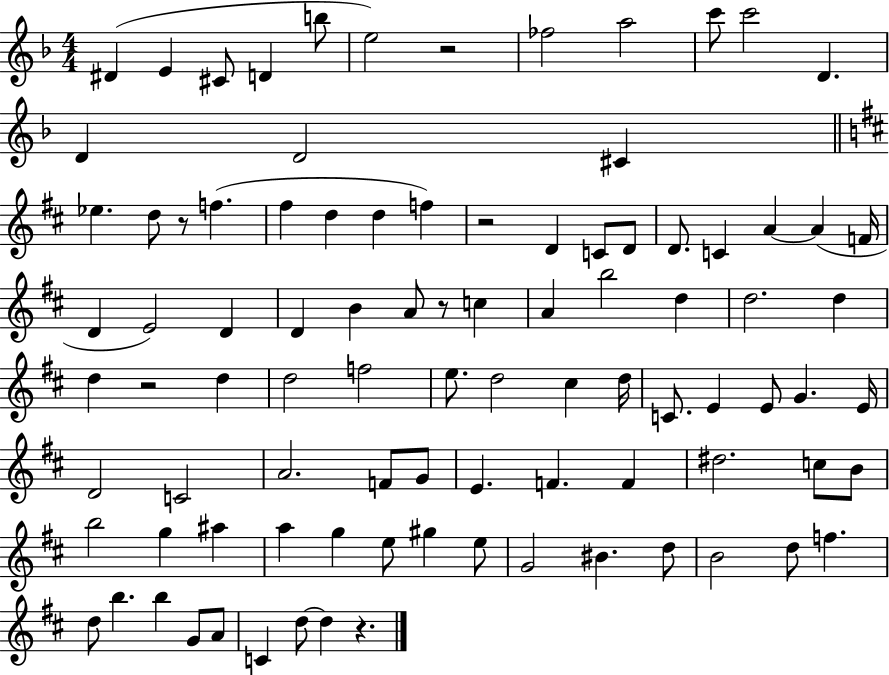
{
  \clef treble
  \numericTimeSignature
  \time 4/4
  \key f \major
  dis'4( e'4 cis'8 d'4 b''8 | e''2) r2 | fes''2 a''2 | c'''8 c'''2 d'4. | \break d'4 d'2 cis'4 | \bar "||" \break \key b \minor ees''4. d''8 r8 f''4.( | fis''4 d''4 d''4 f''4) | r2 d'4 c'8 d'8 | d'8. c'4 a'4~ a'4( f'16 | \break d'4 e'2) d'4 | d'4 b'4 a'8 r8 c''4 | a'4 b''2 d''4 | d''2. d''4 | \break d''4 r2 d''4 | d''2 f''2 | e''8. d''2 cis''4 d''16 | c'8. e'4 e'8 g'4. e'16 | \break d'2 c'2 | a'2. f'8 g'8 | e'4. f'4. f'4 | dis''2. c''8 b'8 | \break b''2 g''4 ais''4 | a''4 g''4 e''8 gis''4 e''8 | g'2 bis'4. d''8 | b'2 d''8 f''4. | \break d''8 b''4. b''4 g'8 a'8 | c'4 d''8~ d''4 r4. | \bar "|."
}